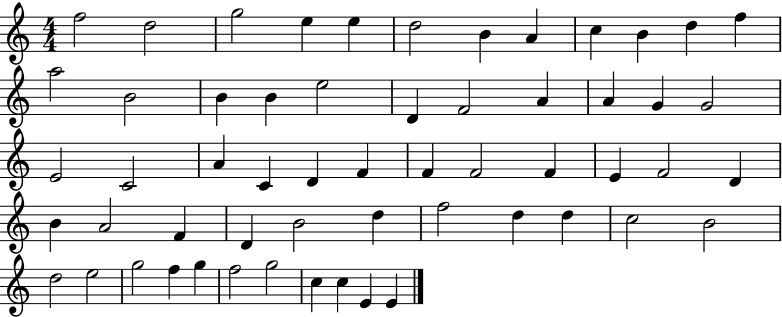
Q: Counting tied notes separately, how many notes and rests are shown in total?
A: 57